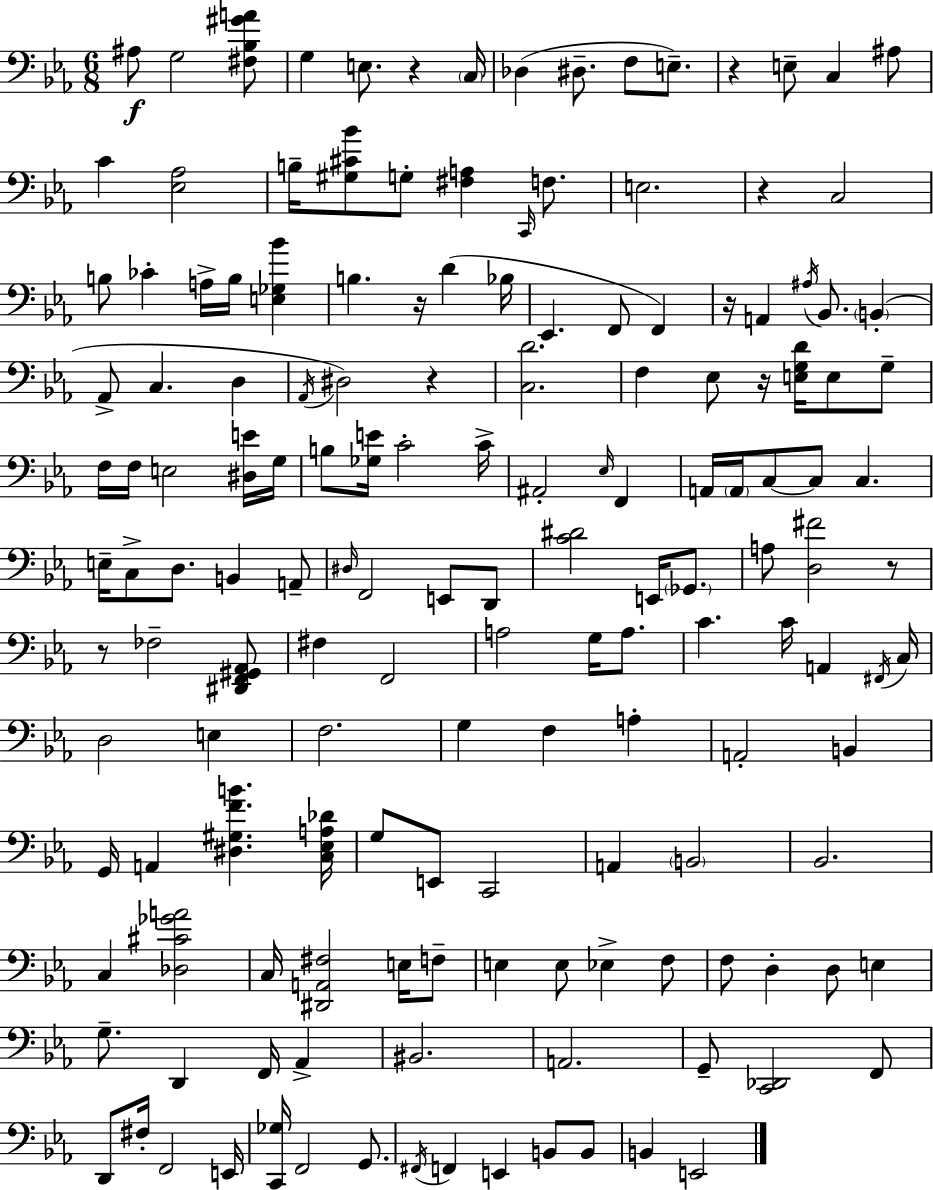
X:1
T:
M:6/8
L:1/8
K:Eb clef=bass
!f!^A, G,4 [^F,B,^G=A] | G,2 =E,3/2 z2 C,/2 | (_D,2 !tenuto!^D,3/2 F, !tenuto!=E,3/2) | z2 !tenuto!=E, C,2 ^A, |
C2 [E,A,]4 | !tenuto!=B,/2 [^G,^C_B] .=G, [^F,=A,]2 {=C,,/2} =F,3/2 | =E,6 | z2 C,4 |
=B, ._C2 !accent!=A,/2 =B,/2 [=E,_G,_B]2 | =B,3 z/2 (D2 _B,/2 | E,,3 F,, F,,2) | z/2 =A,,2 {/^A,/2} B,,3/2 (.=B,,2 |
!accent!A,, C,3 D,2 | {/A,,/2} ^D,4) z2 | [C,D]6 | F,2 E, z/2 [=E,G,D]/2 =E, !tenuto!G, |
F,/2 F,/2 =E,4 [^D,=E]/2 G,/2 | =B, [_G,=E]/2 .C4 !accent!C/2 | .^A,,4 {E,/2} F,,2 | =A,,/2 =A,,/2 C,- C, C,3 |
!tenuto!=E,/2 !accent!C, D,3/2 =B,,2 !tenuto!=A,, | {^D,/2} F,,4 =E,, =D,, | [C^D]4 =E,,/2 _G,,3/2 | =A, [D,^F]4 z |
z !tenuto!_F,4 [^D,,=F,,^G,,A,,] | ^F,2 =F,,4 | =A,4 G,/2 =A,3/2 | C3 C/2 =A,,2 {/^F,,/2} C,/2 |
D,4 =E,2 | F,6 | G,2 F,2 .=A,2 | .=A,,4 =B,,2 |
G,,/2 =A,,2 [^D,^G,F=B]3 [C,E,=A,_D]/2 | G, =E,, C,,4 | =A,,2 =B,,4 | B,,6 |
C,2 [_D,^C_G=A]4 | C,/2 [^D,,=A,,^F,]4 =E,/2 !tenuto!=F, | =E,2 =E, !accent!_E,2 F, | F, .D,2 D, =E,2 |
!tenuto!G,3/2 D,,2 F,,/2 !accent!A,,2 | ^B,,6 | =A,,6 | !tenuto!G,, [C,,_D,,]4 F,, |
D,, .^F,/2 =F,,4 =E,,/2 | [C,,_G,]/2 F,,4 =G,,3/2 | {/^F,,/2} =F,,2 =E,,2 =B,, =B,, | =B,,2 =E,,4 |]